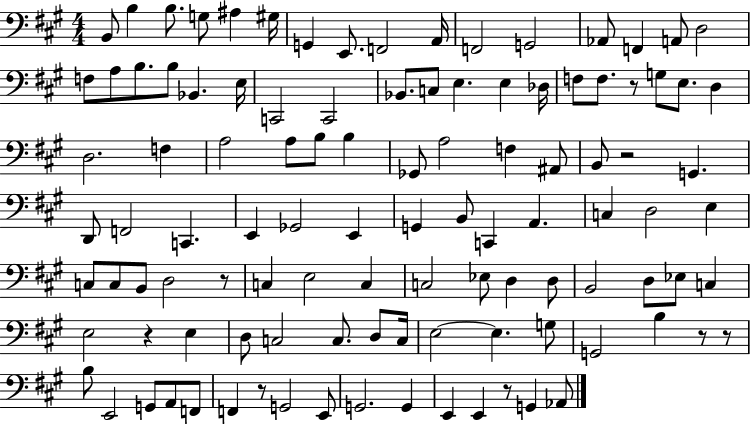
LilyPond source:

{
  \clef bass
  \numericTimeSignature
  \time 4/4
  \key a \major
  b,8 b4 b8. g8 ais4 gis16 | g,4 e,8. f,2 a,16 | f,2 g,2 | aes,8 f,4 a,8 d2 | \break f8 a8 b8. b8 bes,4. e16 | c,2 c,2 | bes,8. c8 e4. e4 des16 | f8 f8. r8 g8 e8. d4 | \break d2. f4 | a2 a8 b8 b4 | ges,8 a2 f4 ais,8 | b,8 r2 g,4. | \break d,8 f,2 c,4. | e,4 ges,2 e,4 | g,4 b,8 c,4 a,4. | c4 d2 e4 | \break c8 c8 b,8 d2 r8 | c4 e2 c4 | c2 ees8 d4 d8 | b,2 d8 ees8 c4 | \break e2 r4 e4 | d8 c2 c8. d8 c16 | e2~ e4. g8 | g,2 b4 r8 r8 | \break b8 e,2 g,8 a,8 f,8 | f,4 r8 g,2 e,8 | g,2. g,4 | e,4 e,4 r8 g,4 aes,8 | \break \bar "|."
}